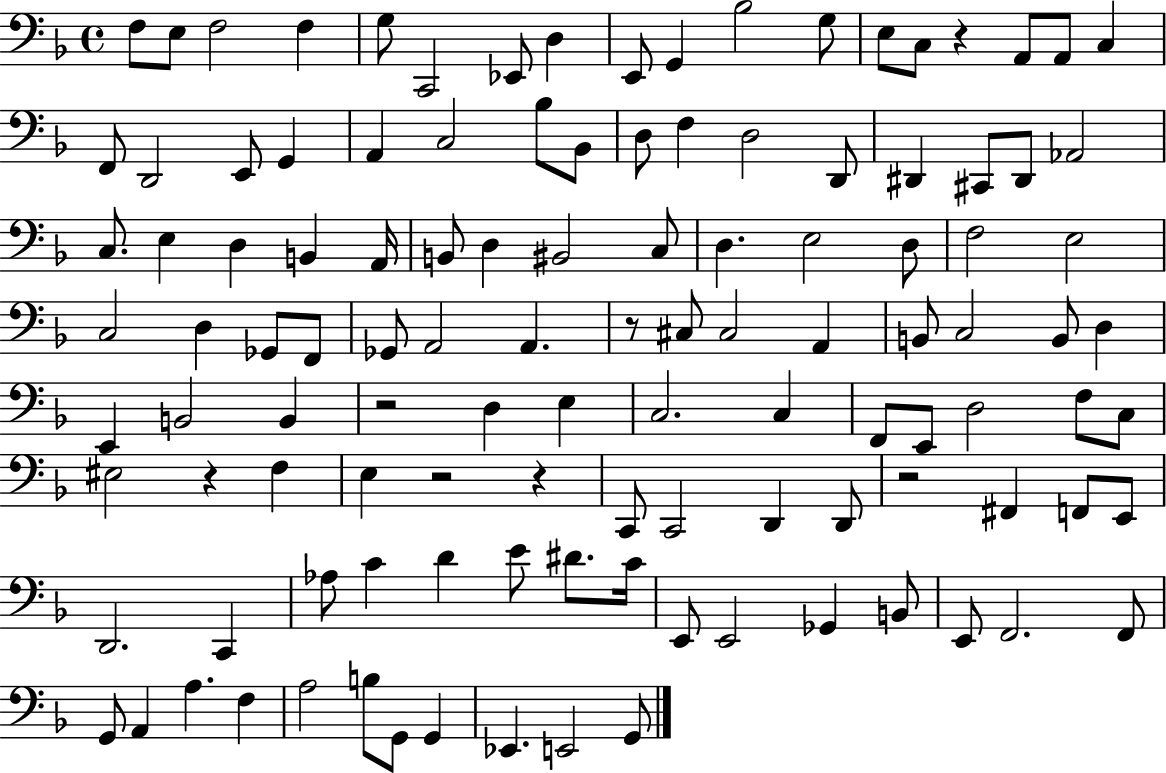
{
  \clef bass
  \time 4/4
  \defaultTimeSignature
  \key f \major
  f8 e8 f2 f4 | g8 c,2 ees,8 d4 | e,8 g,4 bes2 g8 | e8 c8 r4 a,8 a,8 c4 | \break f,8 d,2 e,8 g,4 | a,4 c2 bes8 bes,8 | d8 f4 d2 d,8 | dis,4 cis,8 dis,8 aes,2 | \break c8. e4 d4 b,4 a,16 | b,8 d4 bis,2 c8 | d4. e2 d8 | f2 e2 | \break c2 d4 ges,8 f,8 | ges,8 a,2 a,4. | r8 cis8 cis2 a,4 | b,8 c2 b,8 d4 | \break e,4 b,2 b,4 | r2 d4 e4 | c2. c4 | f,8 e,8 d2 f8 c8 | \break eis2 r4 f4 | e4 r2 r4 | c,8 c,2 d,4 d,8 | r2 fis,4 f,8 e,8 | \break d,2. c,4 | aes8 c'4 d'4 e'8 dis'8. c'16 | e,8 e,2 ges,4 b,8 | e,8 f,2. f,8 | \break g,8 a,4 a4. f4 | a2 b8 g,8 g,4 | ees,4. e,2 g,8 | \bar "|."
}